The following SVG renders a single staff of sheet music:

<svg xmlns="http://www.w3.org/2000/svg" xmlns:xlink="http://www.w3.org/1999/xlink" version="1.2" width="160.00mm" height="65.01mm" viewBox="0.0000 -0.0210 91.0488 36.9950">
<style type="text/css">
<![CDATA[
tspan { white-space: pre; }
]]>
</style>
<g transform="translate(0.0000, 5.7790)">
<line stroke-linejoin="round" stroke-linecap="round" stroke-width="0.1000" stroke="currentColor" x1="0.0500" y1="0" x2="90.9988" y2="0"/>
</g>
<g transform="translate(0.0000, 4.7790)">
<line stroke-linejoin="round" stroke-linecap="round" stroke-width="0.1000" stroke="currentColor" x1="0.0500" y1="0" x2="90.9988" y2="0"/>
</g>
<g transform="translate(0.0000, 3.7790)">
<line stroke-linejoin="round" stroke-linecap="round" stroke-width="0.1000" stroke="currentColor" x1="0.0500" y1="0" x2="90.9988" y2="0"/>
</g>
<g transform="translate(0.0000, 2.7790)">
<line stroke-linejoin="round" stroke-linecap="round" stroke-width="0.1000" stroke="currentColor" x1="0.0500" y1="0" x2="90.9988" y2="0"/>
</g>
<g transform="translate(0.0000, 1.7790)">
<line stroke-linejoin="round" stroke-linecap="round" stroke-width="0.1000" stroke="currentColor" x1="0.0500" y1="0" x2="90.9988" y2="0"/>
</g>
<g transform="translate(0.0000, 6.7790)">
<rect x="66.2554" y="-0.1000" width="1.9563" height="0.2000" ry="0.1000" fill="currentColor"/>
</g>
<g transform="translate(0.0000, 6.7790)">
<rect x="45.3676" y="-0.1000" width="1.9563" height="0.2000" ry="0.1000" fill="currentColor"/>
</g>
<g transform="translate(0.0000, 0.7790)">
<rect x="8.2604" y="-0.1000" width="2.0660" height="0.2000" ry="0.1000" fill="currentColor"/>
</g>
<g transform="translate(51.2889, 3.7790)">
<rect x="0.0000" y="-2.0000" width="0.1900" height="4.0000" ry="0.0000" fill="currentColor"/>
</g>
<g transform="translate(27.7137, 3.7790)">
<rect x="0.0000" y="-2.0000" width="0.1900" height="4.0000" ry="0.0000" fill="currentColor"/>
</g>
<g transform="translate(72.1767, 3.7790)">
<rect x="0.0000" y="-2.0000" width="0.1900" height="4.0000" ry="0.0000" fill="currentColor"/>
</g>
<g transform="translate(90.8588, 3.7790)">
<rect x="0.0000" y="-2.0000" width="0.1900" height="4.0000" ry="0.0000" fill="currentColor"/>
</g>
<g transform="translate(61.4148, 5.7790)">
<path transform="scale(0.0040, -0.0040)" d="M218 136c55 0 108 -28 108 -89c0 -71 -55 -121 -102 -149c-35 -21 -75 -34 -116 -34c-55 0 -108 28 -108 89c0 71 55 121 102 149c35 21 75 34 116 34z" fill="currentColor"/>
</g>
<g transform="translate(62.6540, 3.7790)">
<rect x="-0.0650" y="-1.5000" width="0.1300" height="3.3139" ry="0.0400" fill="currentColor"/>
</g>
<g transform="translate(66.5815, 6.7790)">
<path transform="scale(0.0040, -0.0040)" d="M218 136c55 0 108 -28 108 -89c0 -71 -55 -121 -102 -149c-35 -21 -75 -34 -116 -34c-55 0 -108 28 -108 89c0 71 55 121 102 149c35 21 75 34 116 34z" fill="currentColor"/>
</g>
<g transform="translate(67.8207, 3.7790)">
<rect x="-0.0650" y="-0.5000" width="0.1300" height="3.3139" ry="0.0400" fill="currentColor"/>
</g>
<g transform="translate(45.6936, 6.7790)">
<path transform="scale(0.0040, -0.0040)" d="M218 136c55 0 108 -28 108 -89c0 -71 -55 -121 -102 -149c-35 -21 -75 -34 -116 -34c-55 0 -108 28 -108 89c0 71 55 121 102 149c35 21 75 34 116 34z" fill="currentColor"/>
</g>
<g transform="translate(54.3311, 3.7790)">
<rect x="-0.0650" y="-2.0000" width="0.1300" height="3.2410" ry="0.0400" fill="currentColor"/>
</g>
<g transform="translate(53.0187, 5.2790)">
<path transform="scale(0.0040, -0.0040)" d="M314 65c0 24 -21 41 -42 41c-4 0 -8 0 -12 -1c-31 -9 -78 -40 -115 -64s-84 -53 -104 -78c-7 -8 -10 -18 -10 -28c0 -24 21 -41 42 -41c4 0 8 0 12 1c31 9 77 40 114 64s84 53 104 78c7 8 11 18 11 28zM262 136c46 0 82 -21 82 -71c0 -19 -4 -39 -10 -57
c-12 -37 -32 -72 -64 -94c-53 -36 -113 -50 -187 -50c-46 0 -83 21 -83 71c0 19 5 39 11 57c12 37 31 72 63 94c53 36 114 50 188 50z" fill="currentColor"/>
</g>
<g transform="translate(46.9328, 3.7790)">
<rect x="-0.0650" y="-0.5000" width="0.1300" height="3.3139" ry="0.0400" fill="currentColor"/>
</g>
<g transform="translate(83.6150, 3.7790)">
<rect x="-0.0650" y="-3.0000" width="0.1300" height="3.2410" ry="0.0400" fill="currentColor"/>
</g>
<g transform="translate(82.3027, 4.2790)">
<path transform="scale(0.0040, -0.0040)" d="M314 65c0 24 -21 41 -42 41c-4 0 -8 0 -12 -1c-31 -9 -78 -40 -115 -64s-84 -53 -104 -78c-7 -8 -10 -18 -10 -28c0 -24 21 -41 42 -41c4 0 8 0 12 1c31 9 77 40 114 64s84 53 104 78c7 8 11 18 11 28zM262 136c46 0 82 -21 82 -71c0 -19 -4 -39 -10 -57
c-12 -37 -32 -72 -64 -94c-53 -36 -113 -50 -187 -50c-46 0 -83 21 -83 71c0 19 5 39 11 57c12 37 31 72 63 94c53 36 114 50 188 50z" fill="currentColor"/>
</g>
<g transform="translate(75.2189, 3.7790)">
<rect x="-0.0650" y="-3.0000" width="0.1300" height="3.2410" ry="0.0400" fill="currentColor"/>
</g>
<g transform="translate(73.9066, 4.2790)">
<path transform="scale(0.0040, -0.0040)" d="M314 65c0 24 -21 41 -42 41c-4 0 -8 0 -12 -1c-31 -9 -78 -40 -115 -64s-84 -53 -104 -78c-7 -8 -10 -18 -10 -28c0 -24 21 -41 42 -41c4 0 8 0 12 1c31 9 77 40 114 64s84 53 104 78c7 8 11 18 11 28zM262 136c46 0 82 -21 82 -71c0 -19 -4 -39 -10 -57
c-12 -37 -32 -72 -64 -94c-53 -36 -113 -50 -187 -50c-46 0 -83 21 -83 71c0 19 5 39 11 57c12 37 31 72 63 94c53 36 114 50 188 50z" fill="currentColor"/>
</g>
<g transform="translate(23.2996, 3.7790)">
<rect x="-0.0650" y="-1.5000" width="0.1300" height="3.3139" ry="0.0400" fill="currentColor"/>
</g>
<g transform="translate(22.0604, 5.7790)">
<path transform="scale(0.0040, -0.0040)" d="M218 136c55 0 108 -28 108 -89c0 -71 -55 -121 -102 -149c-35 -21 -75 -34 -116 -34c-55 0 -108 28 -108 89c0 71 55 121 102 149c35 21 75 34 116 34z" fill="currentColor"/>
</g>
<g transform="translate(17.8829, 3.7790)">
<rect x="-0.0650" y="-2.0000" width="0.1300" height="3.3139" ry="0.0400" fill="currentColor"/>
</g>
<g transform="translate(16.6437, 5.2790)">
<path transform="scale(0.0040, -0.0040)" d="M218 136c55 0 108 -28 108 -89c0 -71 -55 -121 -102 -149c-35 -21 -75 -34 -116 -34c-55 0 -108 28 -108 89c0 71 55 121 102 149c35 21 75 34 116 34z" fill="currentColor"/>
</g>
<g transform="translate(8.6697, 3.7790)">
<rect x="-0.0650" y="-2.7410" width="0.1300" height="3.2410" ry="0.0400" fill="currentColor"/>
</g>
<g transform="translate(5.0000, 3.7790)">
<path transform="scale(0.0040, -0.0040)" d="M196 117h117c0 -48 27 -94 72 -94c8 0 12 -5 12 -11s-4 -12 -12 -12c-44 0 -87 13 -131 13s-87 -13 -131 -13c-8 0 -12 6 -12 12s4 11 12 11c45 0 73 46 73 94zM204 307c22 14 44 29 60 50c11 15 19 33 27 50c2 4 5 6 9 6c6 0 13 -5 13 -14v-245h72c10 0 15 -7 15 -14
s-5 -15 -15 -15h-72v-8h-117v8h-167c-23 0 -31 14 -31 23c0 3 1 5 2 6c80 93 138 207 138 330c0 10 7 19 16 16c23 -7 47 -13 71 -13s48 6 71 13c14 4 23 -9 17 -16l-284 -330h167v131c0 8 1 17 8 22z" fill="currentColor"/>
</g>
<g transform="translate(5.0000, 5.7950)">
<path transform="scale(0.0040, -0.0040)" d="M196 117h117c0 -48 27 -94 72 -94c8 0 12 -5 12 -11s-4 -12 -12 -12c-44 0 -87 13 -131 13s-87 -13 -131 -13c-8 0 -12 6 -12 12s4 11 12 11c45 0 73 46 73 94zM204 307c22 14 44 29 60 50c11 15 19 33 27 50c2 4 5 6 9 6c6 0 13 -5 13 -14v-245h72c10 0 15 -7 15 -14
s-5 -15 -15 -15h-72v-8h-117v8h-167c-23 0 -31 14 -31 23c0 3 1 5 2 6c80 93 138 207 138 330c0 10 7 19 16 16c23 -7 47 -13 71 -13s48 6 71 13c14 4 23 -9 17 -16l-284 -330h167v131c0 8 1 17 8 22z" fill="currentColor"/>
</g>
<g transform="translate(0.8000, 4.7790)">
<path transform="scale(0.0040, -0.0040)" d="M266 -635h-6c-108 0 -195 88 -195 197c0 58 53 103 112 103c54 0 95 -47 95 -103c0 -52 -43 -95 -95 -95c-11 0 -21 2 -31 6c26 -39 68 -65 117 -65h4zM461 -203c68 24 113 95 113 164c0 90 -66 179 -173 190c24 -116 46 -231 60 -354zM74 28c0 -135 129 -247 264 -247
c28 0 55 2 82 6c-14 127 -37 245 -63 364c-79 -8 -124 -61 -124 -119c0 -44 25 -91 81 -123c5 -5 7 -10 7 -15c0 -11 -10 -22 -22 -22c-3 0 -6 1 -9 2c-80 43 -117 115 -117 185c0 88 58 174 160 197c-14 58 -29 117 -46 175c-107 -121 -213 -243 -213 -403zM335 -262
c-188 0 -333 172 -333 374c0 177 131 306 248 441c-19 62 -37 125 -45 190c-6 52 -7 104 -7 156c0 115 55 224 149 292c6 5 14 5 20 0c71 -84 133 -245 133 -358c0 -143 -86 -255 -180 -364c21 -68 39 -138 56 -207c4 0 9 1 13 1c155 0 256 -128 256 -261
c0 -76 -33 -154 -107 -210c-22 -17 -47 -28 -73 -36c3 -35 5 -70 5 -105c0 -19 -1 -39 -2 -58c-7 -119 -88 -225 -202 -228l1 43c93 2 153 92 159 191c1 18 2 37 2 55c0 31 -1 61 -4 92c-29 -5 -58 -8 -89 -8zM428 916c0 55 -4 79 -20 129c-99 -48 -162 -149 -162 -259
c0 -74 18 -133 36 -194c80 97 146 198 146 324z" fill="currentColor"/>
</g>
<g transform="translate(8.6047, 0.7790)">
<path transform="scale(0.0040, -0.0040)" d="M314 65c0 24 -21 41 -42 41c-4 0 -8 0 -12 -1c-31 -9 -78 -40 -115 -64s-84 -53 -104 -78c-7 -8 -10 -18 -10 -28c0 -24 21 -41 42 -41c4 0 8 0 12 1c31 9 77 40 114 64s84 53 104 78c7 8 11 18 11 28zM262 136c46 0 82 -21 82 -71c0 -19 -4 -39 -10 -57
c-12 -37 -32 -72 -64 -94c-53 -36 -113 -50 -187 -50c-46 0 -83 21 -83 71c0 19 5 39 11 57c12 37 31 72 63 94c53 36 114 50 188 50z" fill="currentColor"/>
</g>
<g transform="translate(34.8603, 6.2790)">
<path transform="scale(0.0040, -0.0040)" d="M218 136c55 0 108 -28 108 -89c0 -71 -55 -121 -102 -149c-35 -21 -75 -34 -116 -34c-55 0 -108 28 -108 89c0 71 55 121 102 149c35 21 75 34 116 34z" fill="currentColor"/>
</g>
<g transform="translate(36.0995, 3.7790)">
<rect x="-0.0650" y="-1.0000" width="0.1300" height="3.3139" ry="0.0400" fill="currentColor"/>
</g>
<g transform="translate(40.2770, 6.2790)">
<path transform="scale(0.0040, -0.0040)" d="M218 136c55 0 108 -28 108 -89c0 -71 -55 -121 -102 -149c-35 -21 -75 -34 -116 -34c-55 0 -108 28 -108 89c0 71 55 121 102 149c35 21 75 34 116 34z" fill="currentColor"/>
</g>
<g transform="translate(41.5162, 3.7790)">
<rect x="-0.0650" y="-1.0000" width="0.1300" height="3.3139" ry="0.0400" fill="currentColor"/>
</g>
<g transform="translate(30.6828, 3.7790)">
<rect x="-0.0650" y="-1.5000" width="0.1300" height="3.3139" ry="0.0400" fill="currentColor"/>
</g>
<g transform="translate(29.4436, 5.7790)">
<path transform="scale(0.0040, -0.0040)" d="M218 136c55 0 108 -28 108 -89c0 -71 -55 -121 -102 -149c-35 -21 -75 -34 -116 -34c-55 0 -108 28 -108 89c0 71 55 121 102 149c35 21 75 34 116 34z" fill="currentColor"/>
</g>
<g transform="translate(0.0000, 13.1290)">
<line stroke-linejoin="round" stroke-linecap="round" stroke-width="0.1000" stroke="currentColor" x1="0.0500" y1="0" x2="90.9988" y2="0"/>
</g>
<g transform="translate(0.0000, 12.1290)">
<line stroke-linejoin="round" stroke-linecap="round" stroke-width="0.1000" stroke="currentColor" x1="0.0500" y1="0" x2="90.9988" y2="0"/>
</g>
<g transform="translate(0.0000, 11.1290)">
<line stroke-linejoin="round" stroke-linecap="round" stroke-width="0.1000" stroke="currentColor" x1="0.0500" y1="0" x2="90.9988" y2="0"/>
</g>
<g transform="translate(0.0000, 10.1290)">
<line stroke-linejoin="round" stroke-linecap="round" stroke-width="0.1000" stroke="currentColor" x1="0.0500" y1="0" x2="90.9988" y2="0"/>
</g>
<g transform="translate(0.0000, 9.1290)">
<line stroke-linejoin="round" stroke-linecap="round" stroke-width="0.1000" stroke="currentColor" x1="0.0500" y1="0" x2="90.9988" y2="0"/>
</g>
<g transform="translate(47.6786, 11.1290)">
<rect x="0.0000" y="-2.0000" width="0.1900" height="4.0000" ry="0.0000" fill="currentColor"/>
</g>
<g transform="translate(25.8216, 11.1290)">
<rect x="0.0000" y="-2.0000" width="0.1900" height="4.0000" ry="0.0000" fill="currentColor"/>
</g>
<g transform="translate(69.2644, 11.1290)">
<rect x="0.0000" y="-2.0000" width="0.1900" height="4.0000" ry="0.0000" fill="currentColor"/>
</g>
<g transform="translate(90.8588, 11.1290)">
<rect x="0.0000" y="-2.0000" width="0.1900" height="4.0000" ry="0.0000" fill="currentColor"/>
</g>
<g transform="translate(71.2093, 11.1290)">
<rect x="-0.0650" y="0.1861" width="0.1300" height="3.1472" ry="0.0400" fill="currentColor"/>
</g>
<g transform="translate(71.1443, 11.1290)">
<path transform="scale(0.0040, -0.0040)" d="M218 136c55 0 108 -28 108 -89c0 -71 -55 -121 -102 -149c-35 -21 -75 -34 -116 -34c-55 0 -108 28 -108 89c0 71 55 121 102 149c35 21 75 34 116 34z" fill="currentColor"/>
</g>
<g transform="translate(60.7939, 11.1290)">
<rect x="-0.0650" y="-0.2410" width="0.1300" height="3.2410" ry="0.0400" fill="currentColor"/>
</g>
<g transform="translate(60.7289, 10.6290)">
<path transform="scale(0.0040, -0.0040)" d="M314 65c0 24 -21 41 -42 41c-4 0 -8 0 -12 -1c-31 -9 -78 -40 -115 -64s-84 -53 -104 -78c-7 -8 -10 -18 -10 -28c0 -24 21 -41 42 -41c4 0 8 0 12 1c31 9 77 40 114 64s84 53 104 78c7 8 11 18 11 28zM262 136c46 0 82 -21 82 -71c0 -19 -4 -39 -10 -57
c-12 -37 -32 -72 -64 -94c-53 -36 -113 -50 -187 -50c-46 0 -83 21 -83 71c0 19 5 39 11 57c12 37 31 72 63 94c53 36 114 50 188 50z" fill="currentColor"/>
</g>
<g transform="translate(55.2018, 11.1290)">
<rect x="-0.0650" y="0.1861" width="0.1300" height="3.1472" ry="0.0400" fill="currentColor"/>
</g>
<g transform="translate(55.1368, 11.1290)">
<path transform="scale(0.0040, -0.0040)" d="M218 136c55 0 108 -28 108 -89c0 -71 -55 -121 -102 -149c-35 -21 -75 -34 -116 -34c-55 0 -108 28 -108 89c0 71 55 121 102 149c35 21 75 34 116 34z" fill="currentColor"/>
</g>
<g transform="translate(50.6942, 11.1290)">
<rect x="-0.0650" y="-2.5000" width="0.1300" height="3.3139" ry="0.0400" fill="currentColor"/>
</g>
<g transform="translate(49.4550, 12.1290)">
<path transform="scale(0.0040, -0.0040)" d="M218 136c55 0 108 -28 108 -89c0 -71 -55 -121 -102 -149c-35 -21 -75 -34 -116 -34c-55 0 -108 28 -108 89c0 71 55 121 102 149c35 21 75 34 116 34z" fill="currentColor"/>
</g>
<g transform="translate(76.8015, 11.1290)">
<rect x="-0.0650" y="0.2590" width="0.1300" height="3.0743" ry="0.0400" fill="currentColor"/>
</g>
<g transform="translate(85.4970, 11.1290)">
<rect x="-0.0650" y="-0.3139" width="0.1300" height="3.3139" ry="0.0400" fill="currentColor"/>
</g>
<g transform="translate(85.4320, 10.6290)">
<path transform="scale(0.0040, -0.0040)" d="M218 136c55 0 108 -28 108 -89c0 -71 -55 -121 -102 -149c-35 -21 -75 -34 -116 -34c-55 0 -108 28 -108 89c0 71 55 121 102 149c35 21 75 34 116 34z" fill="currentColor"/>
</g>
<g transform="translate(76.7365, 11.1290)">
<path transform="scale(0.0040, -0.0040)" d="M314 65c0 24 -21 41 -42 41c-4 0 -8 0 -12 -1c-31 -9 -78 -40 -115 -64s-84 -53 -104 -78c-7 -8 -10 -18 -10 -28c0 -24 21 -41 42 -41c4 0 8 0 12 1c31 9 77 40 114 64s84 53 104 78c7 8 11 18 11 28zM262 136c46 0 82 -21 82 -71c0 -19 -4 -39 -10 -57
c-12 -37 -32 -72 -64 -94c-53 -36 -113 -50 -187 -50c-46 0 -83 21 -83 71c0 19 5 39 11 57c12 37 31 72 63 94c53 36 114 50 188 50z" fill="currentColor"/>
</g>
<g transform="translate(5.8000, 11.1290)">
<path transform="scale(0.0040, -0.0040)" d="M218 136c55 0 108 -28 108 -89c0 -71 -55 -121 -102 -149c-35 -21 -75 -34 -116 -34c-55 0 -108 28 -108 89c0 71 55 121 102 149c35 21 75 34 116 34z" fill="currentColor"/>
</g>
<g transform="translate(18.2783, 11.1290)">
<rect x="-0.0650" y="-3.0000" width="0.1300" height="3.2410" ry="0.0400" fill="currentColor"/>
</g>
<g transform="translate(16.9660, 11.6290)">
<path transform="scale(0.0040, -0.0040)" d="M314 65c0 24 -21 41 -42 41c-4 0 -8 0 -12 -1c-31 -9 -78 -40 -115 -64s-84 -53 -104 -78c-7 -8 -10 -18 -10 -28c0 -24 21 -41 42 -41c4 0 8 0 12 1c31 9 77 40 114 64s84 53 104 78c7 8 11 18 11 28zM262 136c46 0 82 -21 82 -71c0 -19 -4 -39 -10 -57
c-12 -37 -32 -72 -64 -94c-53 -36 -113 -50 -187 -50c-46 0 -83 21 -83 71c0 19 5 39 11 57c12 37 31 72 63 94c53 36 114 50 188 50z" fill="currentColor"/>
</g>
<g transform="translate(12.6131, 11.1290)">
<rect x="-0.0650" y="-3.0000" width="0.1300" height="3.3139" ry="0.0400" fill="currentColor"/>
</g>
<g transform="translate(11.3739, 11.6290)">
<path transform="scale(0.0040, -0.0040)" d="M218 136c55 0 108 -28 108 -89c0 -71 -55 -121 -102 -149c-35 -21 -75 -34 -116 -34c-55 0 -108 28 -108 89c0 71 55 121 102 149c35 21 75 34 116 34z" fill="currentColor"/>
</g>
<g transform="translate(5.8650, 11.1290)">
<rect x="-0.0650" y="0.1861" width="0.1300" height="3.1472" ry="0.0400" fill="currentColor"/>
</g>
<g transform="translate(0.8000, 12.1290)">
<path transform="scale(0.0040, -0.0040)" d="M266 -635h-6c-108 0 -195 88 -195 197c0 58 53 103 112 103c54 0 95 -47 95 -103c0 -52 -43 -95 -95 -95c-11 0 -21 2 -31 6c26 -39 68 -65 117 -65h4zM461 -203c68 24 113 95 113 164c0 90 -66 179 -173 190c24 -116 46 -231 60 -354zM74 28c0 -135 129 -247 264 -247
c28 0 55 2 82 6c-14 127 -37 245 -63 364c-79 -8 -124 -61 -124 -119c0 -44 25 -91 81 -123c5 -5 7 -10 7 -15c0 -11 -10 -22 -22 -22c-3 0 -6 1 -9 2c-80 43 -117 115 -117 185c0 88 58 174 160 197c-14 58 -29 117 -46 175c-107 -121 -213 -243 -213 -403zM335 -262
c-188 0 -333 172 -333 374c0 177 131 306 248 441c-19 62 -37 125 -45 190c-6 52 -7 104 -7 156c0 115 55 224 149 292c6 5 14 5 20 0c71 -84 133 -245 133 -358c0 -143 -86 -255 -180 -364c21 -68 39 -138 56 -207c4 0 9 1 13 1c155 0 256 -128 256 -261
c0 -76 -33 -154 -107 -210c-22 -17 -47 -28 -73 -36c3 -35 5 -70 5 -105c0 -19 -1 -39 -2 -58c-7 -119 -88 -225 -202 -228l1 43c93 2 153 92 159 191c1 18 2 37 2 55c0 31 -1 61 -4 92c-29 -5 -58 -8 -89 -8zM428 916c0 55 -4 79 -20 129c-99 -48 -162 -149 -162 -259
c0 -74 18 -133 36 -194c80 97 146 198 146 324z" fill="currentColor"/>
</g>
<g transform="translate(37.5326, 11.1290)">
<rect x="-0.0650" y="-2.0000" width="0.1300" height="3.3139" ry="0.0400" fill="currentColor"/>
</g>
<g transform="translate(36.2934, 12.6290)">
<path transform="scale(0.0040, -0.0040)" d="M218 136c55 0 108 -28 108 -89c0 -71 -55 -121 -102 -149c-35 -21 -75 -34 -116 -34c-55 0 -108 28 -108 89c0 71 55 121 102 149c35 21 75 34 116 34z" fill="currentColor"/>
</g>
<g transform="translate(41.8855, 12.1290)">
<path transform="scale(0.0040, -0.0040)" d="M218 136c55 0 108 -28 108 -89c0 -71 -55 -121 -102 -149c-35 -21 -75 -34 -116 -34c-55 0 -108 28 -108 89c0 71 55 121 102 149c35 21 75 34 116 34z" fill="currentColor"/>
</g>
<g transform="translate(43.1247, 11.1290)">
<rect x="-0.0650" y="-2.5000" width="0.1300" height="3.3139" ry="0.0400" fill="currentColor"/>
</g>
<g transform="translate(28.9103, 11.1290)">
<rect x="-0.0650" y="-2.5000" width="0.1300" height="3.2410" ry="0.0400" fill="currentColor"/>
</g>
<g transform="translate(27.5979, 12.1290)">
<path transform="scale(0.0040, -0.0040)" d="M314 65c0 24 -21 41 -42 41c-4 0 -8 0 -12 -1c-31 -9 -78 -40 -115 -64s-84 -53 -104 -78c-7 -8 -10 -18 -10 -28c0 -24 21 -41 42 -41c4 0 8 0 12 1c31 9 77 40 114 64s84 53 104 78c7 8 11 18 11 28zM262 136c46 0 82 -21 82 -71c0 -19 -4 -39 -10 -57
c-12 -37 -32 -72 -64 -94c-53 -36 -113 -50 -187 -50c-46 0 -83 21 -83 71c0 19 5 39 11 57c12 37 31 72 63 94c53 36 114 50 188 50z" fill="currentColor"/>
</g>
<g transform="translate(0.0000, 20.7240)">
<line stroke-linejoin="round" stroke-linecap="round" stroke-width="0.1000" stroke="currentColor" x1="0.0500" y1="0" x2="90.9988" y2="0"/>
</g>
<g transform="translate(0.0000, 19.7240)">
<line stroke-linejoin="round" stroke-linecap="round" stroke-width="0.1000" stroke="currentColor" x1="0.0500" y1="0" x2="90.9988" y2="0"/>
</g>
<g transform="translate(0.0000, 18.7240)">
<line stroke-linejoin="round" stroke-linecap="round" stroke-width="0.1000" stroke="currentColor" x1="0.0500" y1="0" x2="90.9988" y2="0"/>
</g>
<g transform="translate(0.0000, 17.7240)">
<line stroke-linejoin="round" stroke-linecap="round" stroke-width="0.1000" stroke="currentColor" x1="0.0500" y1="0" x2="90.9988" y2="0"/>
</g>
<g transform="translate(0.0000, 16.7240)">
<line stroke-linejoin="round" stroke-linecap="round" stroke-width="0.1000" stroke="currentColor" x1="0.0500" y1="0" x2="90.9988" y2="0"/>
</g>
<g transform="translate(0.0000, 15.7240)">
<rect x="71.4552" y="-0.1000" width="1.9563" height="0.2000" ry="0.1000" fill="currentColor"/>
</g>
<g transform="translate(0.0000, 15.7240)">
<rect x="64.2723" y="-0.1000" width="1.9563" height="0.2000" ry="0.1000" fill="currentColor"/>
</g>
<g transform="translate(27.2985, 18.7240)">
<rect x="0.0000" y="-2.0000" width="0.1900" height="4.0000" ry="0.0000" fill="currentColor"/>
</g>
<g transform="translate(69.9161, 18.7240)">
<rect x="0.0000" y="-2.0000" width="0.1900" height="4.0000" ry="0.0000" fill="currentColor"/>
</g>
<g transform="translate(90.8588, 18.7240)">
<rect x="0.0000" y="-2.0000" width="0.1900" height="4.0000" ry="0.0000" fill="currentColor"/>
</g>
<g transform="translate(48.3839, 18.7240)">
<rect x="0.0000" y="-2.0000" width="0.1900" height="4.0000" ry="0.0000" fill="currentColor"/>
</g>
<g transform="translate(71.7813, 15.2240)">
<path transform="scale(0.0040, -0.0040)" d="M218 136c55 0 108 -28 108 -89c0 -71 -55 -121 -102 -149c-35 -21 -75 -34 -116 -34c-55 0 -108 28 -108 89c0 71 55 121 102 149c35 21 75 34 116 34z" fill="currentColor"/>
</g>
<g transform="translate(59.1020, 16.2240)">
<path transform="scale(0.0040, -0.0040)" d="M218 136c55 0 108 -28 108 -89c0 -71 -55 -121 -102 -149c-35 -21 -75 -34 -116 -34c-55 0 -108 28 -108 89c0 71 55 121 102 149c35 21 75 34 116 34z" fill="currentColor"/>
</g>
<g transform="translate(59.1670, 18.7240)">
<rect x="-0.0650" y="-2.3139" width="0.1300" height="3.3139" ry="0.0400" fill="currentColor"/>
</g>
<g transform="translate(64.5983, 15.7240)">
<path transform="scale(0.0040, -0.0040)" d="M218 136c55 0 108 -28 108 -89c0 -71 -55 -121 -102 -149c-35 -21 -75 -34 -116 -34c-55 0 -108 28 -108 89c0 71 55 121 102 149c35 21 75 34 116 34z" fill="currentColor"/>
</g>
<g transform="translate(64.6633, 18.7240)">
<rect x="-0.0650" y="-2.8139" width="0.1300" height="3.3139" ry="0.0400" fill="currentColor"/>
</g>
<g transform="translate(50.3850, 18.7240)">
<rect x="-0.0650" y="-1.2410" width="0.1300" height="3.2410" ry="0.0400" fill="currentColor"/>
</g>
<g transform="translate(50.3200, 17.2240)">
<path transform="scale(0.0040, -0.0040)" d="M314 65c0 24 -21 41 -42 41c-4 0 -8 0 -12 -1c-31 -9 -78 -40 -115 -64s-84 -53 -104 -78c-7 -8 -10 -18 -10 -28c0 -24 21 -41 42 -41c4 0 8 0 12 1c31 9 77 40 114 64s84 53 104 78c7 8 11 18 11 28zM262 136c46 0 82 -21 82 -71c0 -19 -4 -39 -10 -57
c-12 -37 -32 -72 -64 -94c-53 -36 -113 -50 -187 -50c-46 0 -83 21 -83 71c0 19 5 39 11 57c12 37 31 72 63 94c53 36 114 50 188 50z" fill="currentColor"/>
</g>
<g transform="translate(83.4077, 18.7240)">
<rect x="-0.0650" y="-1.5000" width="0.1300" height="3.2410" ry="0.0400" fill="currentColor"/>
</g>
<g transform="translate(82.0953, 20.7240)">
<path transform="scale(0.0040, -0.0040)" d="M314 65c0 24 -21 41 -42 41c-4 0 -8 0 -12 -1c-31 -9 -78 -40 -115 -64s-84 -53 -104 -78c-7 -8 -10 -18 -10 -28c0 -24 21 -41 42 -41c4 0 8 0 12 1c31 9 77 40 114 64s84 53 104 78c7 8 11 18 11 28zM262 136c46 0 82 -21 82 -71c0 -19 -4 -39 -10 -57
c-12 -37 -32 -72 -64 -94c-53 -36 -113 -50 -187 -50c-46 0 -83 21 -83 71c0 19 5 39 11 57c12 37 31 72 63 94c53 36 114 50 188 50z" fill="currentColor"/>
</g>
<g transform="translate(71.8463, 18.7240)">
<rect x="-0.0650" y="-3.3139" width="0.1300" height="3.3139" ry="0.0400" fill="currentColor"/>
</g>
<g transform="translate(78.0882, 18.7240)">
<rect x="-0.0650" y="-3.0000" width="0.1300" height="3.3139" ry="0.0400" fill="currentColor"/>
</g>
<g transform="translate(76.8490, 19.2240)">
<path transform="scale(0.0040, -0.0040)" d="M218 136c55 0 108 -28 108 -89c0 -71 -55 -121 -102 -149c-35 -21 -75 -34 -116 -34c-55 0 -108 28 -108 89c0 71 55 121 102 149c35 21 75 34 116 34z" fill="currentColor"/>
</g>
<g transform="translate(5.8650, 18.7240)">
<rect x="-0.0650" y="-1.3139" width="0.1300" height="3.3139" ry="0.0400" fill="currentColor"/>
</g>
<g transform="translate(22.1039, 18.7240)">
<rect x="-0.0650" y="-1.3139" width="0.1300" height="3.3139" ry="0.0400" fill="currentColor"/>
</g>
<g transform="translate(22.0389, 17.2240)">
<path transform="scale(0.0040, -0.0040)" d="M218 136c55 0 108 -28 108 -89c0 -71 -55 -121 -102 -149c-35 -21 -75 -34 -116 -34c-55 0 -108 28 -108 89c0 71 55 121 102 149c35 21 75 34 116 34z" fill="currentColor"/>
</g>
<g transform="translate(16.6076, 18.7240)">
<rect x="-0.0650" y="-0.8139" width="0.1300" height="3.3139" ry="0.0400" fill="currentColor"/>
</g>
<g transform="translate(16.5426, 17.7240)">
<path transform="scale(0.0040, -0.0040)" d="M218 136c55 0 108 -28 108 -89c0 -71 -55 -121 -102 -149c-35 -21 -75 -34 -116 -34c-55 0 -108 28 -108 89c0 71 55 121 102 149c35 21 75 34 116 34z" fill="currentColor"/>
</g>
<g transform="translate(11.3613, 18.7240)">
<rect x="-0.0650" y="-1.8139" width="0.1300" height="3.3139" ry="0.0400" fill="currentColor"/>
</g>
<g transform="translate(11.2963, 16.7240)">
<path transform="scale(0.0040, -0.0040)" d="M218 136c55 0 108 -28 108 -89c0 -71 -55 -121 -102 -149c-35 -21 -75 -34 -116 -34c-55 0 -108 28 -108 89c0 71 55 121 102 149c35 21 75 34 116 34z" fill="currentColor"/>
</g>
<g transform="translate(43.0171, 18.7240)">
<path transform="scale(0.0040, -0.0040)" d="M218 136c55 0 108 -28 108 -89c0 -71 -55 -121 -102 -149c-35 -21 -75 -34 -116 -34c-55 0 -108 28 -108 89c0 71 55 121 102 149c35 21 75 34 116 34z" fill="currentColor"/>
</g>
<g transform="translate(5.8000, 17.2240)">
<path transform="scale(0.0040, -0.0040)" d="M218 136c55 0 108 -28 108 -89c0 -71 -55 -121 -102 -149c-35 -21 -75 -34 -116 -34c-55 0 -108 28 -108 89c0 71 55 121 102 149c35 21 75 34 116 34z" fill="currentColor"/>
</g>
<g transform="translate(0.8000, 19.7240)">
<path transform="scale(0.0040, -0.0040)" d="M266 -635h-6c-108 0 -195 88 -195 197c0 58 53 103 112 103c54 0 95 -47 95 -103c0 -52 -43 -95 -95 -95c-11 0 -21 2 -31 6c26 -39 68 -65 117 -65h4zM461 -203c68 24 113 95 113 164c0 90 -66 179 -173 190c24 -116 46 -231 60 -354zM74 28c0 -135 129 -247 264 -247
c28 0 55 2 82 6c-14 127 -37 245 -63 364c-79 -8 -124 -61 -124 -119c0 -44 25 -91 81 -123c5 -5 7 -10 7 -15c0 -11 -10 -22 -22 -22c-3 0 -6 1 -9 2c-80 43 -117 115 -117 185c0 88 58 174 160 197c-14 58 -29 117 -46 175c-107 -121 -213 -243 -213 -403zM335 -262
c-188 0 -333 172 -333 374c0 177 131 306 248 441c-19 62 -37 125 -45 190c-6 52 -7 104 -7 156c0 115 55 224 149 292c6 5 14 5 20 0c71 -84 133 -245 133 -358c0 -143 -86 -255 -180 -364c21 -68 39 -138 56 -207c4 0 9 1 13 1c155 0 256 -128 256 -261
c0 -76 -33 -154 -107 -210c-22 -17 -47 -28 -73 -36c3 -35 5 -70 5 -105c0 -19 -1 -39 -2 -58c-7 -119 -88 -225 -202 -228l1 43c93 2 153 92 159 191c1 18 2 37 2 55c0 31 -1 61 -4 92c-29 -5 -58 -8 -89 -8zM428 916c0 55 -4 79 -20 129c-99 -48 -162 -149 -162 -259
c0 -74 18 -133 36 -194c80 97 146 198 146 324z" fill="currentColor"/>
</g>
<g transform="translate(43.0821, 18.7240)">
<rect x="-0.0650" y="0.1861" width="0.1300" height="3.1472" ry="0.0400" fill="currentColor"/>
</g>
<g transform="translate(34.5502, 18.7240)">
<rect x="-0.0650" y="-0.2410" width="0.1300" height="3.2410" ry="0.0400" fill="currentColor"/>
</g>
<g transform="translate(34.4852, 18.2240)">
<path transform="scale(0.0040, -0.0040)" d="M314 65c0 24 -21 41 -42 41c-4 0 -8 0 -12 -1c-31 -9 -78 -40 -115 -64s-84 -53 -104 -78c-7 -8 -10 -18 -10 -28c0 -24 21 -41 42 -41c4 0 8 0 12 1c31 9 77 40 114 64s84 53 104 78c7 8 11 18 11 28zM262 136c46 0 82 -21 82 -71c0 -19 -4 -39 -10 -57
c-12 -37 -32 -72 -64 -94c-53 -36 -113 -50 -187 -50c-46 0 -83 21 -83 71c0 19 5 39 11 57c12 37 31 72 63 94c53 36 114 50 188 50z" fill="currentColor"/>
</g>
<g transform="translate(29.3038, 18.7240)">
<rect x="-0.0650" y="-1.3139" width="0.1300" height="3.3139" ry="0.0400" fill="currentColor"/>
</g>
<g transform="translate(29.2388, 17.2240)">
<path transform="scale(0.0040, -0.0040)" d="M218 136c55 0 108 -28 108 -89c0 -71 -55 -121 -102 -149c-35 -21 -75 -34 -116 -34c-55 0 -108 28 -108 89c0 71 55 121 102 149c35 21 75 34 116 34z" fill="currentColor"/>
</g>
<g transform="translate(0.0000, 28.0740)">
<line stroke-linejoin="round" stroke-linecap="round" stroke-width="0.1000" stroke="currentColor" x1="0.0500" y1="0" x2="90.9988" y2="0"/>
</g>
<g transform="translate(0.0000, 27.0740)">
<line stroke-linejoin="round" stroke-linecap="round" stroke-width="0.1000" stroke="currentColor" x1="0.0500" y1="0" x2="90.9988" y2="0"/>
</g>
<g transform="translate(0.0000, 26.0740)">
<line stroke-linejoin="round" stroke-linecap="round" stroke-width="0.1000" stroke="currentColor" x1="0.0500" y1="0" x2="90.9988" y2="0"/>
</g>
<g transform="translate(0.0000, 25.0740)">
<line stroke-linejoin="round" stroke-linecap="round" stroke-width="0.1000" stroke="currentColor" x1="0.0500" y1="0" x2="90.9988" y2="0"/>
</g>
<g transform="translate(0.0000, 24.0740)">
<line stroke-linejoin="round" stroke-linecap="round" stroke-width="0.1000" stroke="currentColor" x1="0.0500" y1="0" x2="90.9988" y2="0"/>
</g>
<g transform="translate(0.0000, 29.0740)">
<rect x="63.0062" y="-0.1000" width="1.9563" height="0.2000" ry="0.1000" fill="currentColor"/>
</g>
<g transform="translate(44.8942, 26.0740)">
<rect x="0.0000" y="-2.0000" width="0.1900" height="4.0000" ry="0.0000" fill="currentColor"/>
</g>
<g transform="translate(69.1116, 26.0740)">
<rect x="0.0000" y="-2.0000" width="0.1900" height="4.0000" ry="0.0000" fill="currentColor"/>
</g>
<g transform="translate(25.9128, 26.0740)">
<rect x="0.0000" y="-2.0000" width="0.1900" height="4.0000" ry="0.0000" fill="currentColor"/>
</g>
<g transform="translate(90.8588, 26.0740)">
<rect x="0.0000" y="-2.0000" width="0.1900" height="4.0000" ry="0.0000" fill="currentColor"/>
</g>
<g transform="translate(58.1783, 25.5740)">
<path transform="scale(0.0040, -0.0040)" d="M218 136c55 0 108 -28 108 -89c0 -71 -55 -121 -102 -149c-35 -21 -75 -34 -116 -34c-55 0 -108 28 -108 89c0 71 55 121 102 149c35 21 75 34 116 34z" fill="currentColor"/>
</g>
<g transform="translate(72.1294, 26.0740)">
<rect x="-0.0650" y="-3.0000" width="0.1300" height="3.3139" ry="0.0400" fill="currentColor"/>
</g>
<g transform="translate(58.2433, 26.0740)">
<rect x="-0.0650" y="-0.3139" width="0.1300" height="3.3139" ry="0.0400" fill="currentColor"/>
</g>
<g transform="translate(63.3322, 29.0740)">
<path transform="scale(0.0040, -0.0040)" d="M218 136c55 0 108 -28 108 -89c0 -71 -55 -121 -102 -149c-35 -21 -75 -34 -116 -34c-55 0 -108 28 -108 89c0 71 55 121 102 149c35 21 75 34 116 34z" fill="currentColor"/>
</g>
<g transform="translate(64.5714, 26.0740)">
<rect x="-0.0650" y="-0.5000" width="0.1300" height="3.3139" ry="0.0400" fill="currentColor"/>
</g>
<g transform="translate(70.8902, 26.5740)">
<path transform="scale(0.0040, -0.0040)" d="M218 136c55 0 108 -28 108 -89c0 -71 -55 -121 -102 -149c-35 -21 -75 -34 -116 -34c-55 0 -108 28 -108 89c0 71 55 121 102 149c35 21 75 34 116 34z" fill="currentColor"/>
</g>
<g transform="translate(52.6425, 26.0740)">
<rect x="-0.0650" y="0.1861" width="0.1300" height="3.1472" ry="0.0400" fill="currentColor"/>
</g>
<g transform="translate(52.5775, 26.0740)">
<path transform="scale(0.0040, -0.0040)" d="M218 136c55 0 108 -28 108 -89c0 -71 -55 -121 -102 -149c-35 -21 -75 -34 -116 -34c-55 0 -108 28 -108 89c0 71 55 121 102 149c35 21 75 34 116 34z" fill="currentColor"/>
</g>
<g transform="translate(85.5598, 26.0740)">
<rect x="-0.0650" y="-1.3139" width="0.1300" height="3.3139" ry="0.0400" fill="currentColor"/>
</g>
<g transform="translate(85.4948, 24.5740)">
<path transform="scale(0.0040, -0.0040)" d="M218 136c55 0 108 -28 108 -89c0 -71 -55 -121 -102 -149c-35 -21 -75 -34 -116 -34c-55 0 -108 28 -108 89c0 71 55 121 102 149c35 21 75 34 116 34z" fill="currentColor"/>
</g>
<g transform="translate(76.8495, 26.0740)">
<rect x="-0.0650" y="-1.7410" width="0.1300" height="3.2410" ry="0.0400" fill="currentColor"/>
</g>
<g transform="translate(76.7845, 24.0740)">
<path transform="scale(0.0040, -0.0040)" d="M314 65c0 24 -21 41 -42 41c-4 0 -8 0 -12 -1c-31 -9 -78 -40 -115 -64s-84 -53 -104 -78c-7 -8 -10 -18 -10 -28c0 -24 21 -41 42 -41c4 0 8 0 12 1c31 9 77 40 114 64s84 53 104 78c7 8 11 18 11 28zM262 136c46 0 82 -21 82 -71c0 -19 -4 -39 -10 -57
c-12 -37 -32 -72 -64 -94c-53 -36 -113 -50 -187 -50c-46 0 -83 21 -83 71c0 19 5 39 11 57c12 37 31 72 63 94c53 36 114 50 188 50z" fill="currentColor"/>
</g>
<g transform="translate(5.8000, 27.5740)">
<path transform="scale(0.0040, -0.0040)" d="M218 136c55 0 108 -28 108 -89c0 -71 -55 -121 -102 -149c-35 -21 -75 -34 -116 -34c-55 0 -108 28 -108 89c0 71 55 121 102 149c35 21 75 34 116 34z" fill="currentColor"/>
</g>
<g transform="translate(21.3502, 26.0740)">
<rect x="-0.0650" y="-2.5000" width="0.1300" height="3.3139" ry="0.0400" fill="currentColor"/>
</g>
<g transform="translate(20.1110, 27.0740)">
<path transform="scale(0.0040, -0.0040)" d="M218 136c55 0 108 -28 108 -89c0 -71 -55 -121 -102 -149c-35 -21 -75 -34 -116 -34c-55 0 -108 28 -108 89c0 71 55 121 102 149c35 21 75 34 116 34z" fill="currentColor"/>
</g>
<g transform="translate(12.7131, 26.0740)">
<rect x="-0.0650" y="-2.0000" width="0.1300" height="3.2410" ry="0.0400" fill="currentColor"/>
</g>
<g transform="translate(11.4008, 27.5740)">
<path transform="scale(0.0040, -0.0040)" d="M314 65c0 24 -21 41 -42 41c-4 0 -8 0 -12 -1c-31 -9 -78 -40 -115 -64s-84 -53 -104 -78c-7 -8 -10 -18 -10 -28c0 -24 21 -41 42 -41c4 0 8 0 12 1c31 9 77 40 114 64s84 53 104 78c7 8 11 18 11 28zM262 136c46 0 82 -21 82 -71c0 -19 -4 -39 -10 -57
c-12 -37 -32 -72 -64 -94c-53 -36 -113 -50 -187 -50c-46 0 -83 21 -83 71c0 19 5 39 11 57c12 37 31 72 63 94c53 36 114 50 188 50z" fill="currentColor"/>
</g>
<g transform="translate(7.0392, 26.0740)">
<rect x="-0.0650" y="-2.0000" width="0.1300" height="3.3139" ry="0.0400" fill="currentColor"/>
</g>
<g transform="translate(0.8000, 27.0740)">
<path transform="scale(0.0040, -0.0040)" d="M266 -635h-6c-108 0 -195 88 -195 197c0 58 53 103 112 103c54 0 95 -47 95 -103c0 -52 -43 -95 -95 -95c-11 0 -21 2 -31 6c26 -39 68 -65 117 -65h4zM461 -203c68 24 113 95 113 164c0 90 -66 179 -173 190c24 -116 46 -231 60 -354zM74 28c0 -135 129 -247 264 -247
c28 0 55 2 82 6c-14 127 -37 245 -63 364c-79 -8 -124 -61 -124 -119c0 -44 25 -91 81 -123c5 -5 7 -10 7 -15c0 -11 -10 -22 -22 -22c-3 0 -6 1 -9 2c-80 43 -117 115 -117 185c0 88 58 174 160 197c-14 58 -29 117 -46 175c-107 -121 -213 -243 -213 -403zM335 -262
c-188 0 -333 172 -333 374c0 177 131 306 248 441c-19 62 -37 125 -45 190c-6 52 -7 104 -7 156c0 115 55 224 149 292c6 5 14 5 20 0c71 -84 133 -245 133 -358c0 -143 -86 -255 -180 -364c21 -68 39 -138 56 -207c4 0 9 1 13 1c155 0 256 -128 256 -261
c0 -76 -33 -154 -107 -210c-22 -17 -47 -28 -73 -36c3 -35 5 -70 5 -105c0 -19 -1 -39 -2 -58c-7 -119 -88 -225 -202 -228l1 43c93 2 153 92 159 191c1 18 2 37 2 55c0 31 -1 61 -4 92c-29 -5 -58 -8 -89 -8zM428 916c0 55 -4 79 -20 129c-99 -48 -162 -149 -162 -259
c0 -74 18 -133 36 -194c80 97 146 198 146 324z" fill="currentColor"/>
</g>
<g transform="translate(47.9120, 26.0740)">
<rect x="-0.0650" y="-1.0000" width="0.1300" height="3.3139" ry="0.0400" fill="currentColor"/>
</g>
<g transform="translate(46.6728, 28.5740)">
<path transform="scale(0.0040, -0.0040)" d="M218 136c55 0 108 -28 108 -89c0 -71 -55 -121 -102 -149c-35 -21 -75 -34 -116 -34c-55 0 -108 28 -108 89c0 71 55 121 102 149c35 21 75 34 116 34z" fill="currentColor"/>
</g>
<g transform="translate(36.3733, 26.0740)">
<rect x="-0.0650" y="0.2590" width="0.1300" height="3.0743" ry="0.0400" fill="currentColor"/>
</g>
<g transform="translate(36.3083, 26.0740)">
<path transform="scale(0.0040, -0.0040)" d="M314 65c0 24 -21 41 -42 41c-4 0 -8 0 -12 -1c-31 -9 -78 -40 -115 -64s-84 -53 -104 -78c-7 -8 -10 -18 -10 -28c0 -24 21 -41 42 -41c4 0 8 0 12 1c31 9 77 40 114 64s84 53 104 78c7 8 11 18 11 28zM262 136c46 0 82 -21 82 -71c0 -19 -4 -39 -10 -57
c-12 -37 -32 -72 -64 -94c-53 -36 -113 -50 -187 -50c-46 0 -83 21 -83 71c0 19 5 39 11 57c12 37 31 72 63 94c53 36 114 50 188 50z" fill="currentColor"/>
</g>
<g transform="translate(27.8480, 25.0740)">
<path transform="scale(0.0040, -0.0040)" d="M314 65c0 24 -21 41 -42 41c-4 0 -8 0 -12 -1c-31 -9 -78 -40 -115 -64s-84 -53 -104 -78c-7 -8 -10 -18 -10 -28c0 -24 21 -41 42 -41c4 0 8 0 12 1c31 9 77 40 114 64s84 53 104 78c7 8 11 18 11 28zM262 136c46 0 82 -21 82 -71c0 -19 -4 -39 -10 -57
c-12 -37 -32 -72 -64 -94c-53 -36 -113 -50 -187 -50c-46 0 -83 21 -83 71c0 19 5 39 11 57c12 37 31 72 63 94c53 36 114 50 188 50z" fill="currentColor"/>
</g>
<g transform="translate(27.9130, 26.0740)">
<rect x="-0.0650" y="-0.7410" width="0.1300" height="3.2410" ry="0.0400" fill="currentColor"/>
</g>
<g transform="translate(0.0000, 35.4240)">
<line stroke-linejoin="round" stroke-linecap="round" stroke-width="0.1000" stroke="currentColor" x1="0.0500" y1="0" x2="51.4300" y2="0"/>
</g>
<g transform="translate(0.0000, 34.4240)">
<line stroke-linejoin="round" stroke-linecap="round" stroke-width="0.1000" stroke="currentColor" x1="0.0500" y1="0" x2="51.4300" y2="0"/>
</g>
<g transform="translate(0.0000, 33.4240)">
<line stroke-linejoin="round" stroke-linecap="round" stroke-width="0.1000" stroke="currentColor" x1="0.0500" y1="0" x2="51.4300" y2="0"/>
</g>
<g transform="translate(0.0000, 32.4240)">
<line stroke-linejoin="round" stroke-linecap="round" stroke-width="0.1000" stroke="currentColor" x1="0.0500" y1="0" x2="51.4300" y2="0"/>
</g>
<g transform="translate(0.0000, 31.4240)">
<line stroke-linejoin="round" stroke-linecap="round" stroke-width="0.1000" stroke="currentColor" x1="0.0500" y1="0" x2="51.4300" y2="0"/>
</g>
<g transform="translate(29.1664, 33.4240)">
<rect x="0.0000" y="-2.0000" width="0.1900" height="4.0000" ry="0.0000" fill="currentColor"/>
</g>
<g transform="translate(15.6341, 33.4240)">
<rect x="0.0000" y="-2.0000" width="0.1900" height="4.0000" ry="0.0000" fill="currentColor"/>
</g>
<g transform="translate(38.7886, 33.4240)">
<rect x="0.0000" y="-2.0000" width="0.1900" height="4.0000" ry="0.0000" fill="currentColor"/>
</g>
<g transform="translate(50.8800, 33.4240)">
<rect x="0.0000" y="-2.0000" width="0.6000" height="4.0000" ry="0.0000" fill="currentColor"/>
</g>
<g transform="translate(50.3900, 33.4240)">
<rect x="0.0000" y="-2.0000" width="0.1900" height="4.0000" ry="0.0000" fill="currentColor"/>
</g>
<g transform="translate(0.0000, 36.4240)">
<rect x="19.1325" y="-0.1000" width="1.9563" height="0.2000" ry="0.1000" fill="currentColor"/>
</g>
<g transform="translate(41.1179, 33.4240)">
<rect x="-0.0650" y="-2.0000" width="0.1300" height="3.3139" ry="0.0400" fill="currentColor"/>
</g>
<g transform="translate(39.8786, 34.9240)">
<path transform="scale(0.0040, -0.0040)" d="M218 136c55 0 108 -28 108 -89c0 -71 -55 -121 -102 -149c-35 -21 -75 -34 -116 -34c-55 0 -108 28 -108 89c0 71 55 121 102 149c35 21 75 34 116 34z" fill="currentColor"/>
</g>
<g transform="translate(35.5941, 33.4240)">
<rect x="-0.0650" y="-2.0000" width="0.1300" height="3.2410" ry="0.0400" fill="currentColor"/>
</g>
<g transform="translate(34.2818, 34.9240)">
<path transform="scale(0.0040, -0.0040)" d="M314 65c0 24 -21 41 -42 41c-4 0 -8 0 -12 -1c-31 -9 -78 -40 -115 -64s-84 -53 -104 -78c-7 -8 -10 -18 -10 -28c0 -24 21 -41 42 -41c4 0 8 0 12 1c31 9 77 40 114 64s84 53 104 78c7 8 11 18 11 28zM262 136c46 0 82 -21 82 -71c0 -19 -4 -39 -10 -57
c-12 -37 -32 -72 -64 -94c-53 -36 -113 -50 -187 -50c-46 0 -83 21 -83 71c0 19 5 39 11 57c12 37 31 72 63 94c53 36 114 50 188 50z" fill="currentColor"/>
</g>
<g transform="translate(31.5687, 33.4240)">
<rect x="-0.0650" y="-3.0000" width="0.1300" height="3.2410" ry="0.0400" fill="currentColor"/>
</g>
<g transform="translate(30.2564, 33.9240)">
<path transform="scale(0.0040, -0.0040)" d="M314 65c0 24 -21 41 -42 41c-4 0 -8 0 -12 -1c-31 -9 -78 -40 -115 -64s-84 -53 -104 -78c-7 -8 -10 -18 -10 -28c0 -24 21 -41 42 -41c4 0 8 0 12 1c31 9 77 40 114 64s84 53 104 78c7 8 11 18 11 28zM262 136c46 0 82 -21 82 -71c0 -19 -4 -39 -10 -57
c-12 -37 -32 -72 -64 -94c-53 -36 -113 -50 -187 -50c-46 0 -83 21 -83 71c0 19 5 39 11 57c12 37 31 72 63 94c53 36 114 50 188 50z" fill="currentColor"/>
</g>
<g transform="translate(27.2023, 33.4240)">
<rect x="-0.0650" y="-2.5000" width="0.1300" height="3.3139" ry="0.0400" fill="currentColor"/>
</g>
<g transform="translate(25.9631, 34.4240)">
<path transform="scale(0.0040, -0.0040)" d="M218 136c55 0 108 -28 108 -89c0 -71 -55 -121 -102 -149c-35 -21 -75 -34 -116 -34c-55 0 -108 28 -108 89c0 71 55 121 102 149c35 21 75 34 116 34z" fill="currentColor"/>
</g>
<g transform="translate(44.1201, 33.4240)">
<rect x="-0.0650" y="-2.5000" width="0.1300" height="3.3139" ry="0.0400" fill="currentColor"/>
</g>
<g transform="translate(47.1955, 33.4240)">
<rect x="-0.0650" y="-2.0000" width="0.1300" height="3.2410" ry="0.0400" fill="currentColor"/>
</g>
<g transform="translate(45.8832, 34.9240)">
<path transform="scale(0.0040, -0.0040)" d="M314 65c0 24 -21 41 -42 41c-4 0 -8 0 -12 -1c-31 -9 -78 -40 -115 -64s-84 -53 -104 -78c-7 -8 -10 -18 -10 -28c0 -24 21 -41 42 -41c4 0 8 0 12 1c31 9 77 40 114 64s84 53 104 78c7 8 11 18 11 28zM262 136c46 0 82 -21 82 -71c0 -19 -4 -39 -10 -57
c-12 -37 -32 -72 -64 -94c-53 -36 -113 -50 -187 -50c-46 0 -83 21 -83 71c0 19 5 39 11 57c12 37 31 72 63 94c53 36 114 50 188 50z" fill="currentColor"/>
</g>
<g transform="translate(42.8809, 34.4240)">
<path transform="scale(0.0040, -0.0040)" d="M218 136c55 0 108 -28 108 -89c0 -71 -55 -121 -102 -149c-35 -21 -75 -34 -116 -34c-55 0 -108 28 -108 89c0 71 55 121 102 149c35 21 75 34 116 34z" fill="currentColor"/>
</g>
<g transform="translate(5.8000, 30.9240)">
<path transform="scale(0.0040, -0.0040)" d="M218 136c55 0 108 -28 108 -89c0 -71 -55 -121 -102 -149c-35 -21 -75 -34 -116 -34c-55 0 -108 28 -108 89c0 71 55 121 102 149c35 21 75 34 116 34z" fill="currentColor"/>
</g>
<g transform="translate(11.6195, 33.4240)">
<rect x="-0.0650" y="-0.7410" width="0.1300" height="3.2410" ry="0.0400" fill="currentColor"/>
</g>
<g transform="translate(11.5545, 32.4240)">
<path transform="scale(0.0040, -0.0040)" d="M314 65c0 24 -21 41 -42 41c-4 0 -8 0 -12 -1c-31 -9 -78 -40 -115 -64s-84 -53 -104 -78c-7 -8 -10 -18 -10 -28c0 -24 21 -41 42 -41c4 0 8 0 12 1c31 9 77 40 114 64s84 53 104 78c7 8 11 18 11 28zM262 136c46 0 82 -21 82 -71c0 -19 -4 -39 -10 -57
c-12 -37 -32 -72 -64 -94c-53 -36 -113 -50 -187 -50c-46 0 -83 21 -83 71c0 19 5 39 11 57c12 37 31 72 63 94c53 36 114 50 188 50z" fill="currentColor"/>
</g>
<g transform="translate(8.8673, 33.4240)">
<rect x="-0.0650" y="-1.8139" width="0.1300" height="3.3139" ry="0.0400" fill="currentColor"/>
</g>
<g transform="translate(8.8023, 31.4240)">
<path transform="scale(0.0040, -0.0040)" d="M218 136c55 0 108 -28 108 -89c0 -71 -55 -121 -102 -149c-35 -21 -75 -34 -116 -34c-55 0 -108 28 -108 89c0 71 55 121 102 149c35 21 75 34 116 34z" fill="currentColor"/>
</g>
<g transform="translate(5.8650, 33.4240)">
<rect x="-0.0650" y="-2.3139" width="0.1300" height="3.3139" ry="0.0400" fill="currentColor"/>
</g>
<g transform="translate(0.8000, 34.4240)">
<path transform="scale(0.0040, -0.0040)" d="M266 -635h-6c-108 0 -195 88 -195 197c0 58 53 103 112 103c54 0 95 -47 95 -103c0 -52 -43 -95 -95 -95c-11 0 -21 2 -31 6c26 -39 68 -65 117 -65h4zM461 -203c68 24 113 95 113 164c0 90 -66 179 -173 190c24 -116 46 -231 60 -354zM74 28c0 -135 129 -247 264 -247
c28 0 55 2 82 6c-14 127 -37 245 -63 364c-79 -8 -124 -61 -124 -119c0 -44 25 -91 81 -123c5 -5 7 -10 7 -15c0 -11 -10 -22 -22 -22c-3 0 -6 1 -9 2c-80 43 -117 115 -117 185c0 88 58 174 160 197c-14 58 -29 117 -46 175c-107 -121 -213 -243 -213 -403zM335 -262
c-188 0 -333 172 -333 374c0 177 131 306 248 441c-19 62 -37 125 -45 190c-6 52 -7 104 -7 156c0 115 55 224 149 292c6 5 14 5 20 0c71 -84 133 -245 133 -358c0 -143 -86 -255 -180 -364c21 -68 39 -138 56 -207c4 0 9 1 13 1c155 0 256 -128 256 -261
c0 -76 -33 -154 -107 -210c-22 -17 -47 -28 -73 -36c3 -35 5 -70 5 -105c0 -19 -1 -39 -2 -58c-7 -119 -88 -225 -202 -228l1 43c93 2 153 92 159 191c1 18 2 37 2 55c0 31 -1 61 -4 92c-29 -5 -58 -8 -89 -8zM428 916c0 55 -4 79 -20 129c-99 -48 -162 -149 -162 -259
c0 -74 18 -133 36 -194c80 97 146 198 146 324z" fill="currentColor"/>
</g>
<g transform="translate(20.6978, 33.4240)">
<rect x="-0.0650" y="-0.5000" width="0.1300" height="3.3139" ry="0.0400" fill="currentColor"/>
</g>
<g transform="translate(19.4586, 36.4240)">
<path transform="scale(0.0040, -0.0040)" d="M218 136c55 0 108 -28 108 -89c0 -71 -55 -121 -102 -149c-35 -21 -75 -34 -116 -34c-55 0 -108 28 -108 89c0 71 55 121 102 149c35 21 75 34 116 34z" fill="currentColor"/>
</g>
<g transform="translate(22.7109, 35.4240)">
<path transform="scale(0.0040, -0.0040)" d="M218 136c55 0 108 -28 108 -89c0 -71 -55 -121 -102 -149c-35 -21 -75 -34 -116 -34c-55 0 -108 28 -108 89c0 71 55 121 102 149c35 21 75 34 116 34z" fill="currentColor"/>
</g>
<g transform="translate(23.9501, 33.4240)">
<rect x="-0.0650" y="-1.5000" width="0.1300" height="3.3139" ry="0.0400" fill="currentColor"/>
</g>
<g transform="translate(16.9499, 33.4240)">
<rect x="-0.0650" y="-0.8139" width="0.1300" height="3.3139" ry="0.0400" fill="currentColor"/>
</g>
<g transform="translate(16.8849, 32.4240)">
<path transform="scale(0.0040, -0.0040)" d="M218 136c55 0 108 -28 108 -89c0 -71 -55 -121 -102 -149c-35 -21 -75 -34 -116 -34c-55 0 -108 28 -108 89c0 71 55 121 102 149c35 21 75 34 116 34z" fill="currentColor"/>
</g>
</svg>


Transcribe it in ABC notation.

X:1
T:
M:4/4
L:1/8
K:C
a4 F2 E2 | E2 D2 D2 C2 | F4 E2 C2 | A4 A4 |
B2 A2 A4 | G4 F2 G2 | G2 B2 c4 | B2 B4 c2 |
e2 f2 d2 e2 | e2 c4 B2 | e4 g2 a2 | b2 A2 E4 |
F2 F4 G2 | d4 B4 | D2 B2 c2 C2 | A2 f4 e2 |
g2 f2 d4 | d2 C2 E2 G2 | A4 F4 | F2 G2 F4 |]